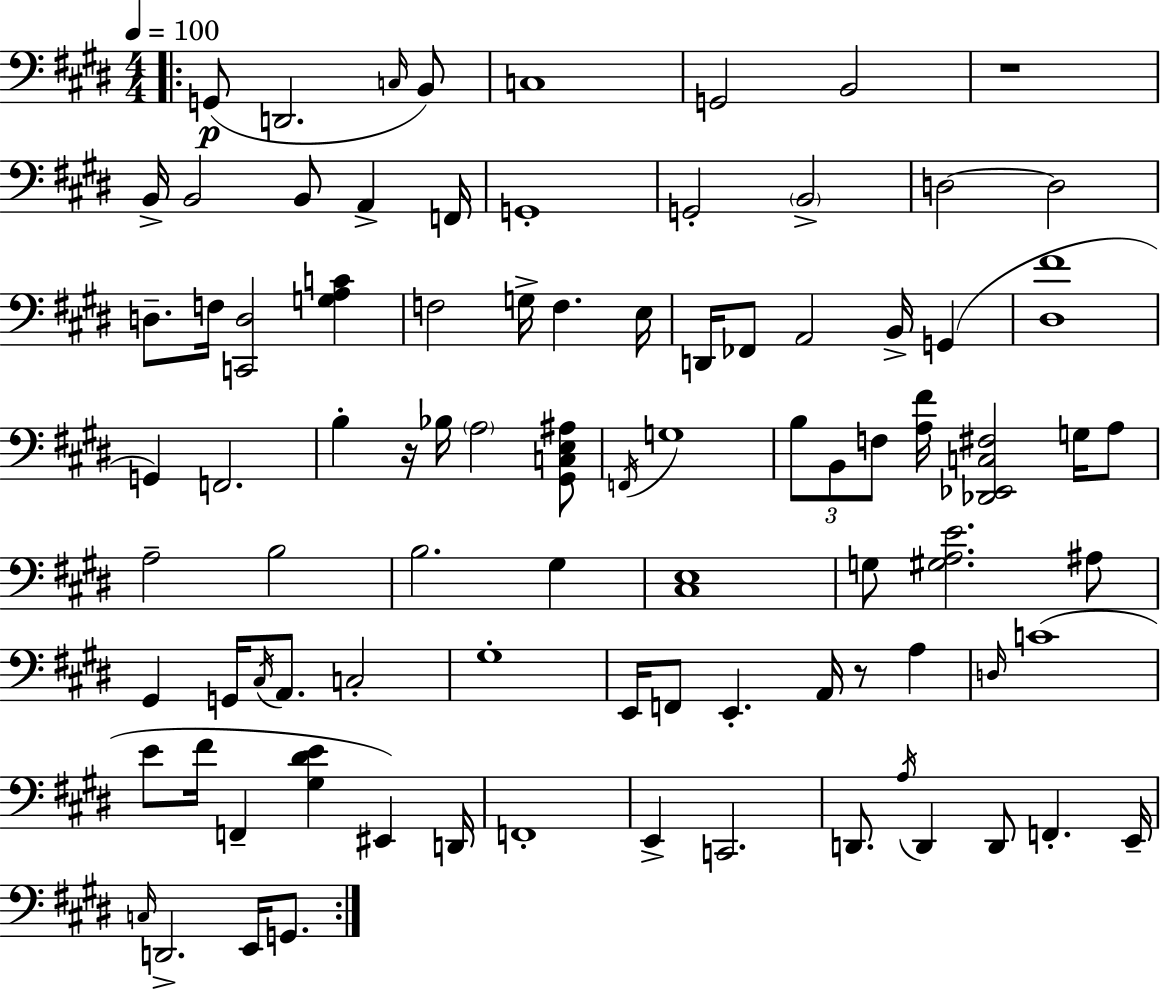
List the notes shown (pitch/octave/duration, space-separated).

G2/e D2/h. {C3/s} B2/e C3/w G2/h B2/h R/w B2/s B2/h B2/e A2/q F2/s G2/w G2/h B2/h D3/h D3/h D3/e. F3/s [C2,D3]/h [G3,A3,C4]/q F3/h G3/s F3/q. E3/s D2/s Fb2/e A2/h B2/s G2/q [D#3,F#4]/w G2/q F2/h. B3/q R/s Bb3/s A3/h [G#2,C3,E3,A#3]/e {F2/s} G3/w 3(B3/e B2/e F3/e) [A3,F#4]/s [Db2,Eb2,C3,F#3]/h G3/s A3/e A3/h B3/h B3/h. G#3/q [C#3,E3]/w G3/e [G#3,A3,E4]/h. A#3/e G#2/q G2/s {C#3/s} A2/e. C3/h G#3/w E2/s F2/e E2/q. A2/s R/e A3/q {D3/s} C4/w E4/e F#4/s F2/q [G#3,D#4,E4]/q E#2/q D2/s F2/w E2/q C2/h. D2/e. {A3/s} D2/q D2/e F2/q. E2/s {C3/s} D2/h. E2/s G2/e.